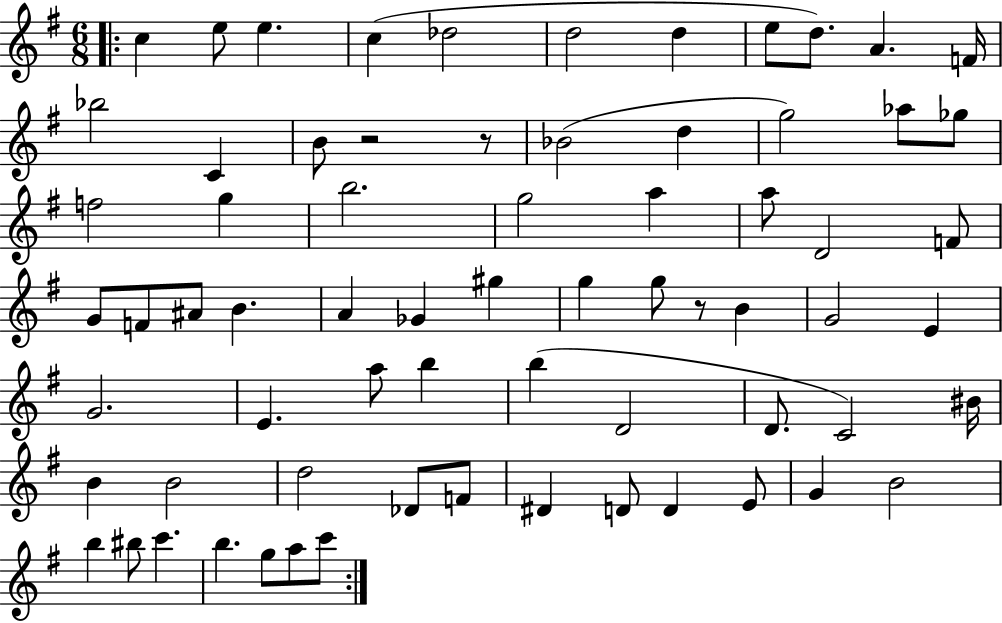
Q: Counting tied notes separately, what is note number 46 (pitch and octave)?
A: D4